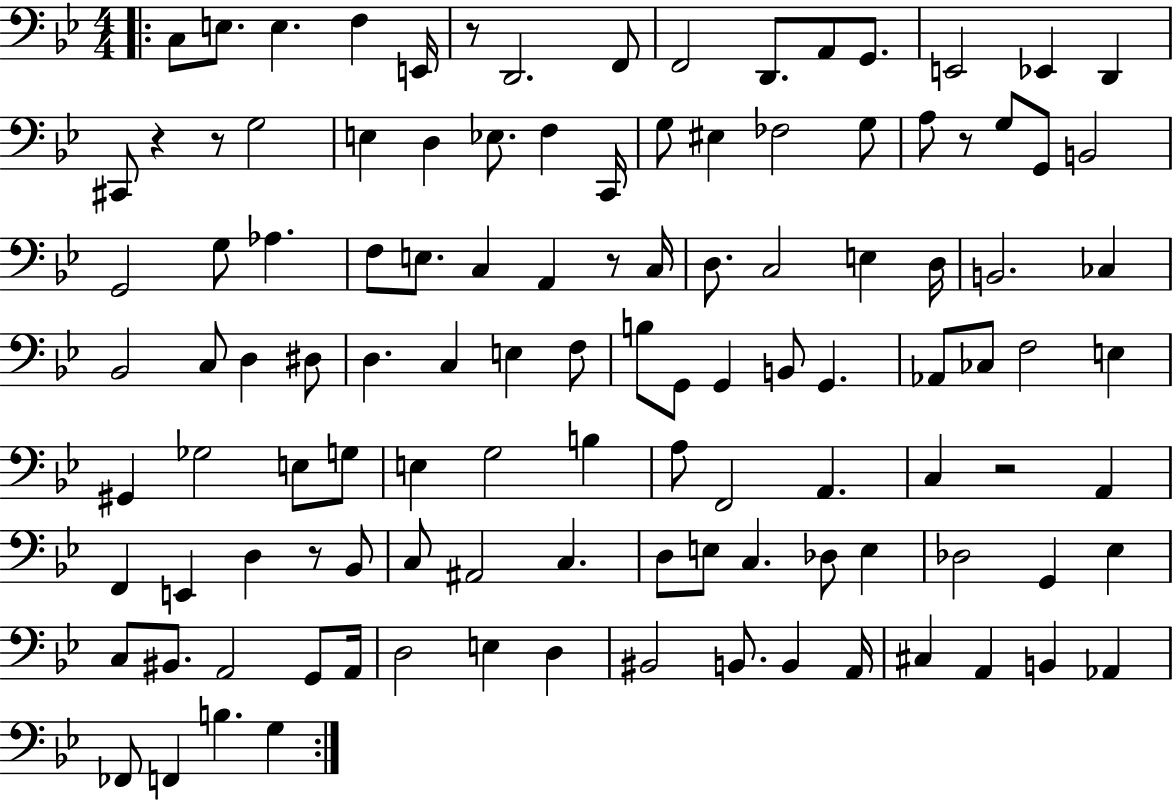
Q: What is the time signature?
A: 4/4